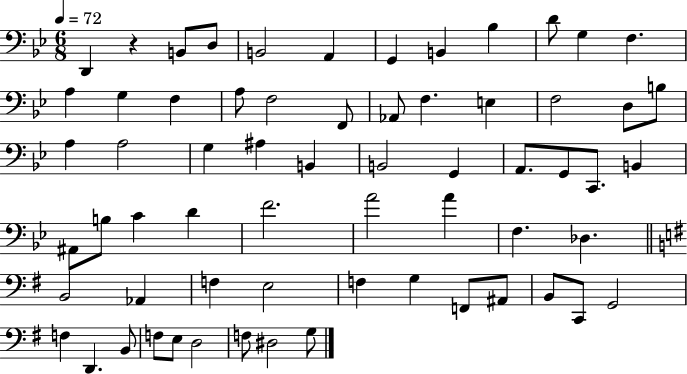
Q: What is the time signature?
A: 6/8